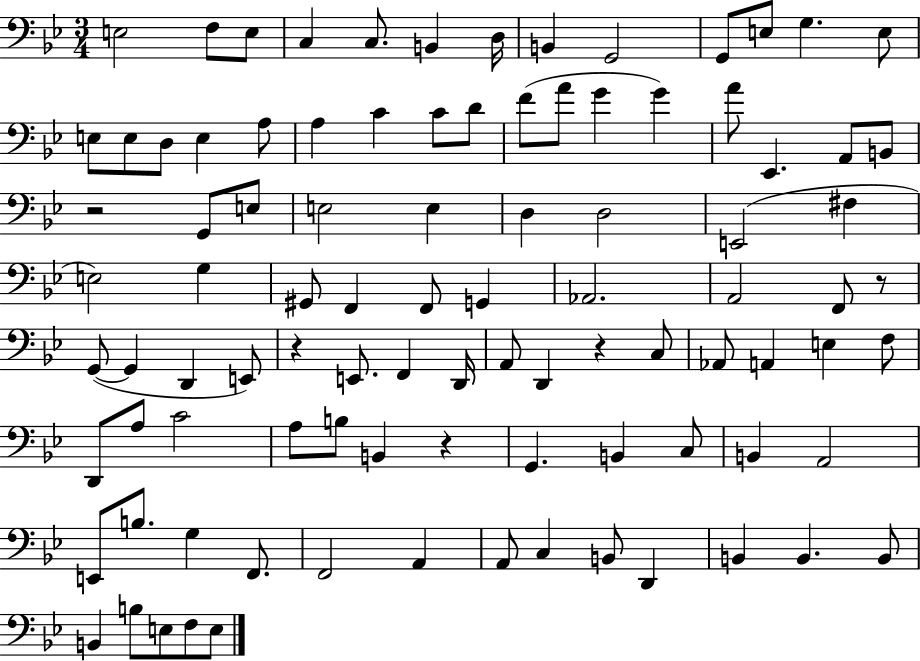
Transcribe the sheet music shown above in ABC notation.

X:1
T:
M:3/4
L:1/8
K:Bb clef=bass
=E,4 F, =E, | C,2 C,3/2 =B,,2 D,/2 | =B,,2 G,,4 | G,, =E, G,3 =E, |
=E, =E, D, =E,2 A, | A,2 C2 C D | (F A G2 G2) | A E,,3 A,, =B,, |
z4 G,, =E, | =E,4 =E,2 | D,2 D,4 | (=E,,4 ^F,2 |
=E,4) G,2 | ^G,, F,,2 F,, =G,,2 | _A,,6 | A,,4 F,, z |
(G,,- G,,2 D,,2 =E,,) | z2 =E,,3/2 F,,2 D,,/2 | A,, D,,2 z2 C, | _A,, =A,,2 =E,2 F, |
D,, A, C4 | A, =B, =B,,2 z2 | G,,3 =B,,2 C, | =B,,2 A,,4 |
=E,, =B,3/2 G,2 F,,3/2 | F,,4 A,,2 | A,, C,2 =B,, D,,2 | =B,,2 =B,,3 =B,, |
=B,,2 =B, =E, F, =E, |]